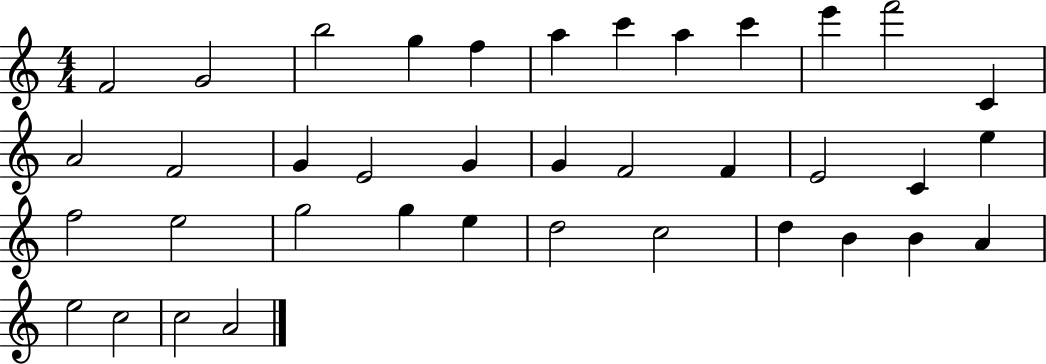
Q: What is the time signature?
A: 4/4